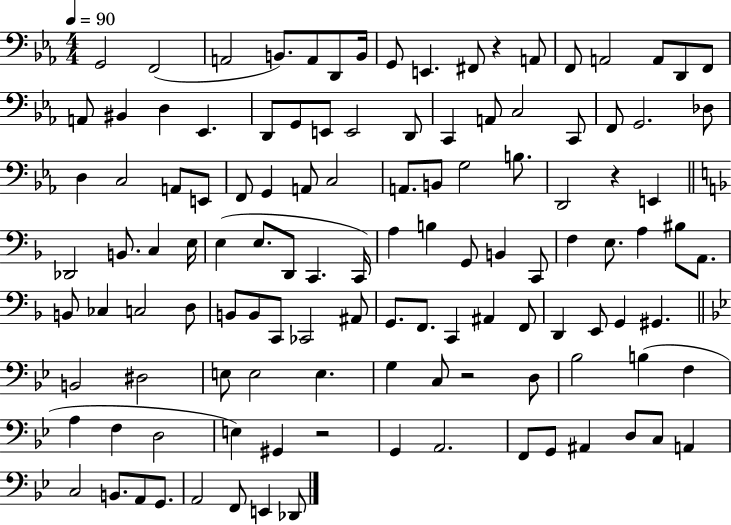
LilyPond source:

{
  \clef bass
  \numericTimeSignature
  \time 4/4
  \key ees \major
  \tempo 4 = 90
  g,2 f,2( | a,2 b,8.) a,8 d,8 b,16 | g,8 e,4. fis,8 r4 a,8 | f,8 a,2 a,8 d,8 f,8 | \break a,8 bis,4 d4 ees,4. | d,8 g,8 e,8 e,2 d,8 | c,4 a,8 c2 c,8 | f,8 g,2. des8 | \break d4 c2 a,8 e,8 | f,8 g,4 a,8 c2 | a,8. b,8 g2 b8. | d,2 r4 e,4 | \break \bar "||" \break \key f \major des,2 b,8. c4 e16 | e4( e8. d,8 c,4. c,16) | a4 b4 g,8 b,4 c,8 | f4 e8. a4 bis8 a,8. | \break b,8 ces4 c2 d8 | b,8 b,8 c,8 ces,2 ais,8 | g,8. f,8. c,4 ais,4 f,8 | d,4 e,8 g,4 gis,4. | \break \bar "||" \break \key bes \major b,2 dis2 | e8 e2 e4. | g4 c8 r2 d8 | bes2 b4( f4 | \break a4 f4 d2 | e4) gis,4 r2 | g,4 a,2. | f,8 g,8 ais,4 d8 c8 a,4 | \break c2 b,8. a,8 g,8. | a,2 f,8 e,4 des,8 | \bar "|."
}